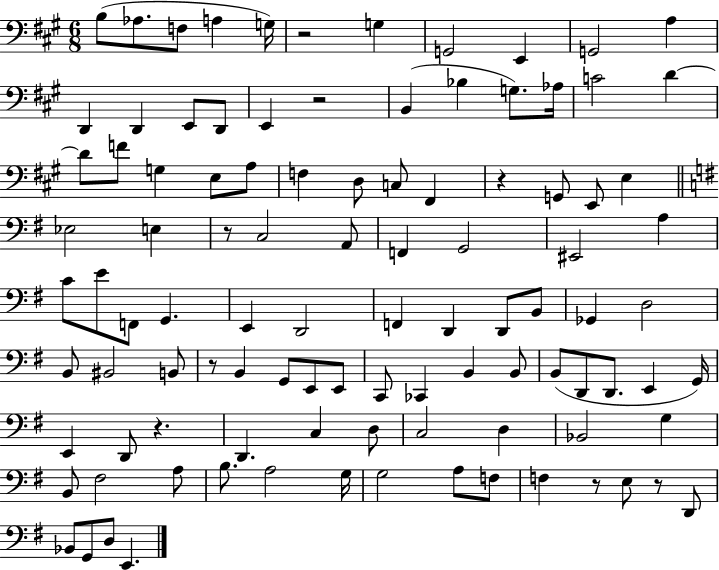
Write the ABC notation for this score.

X:1
T:
M:6/8
L:1/8
K:A clef=bass
(B, _A,3/2 =F, =A,2 =G,/2) | z4 =G,2 | =G,,4 E,,2 | =G,,4 A,2 |
D,,2 D,,2 E,, D,, | E,,2 z4 | (B,,2 _B,2 =G,3/2) _A,/2 | =C4 D2- |
D =F =G,2 E, A, | =F,2 D, =C, ^F,,2 | z2 =G,, E,, E,2 ||
K:G clef=bass
_E,4 =E,2 | z C,4 A,, | =F,,2 G,,4 | ^E,,4 A,2 |
C E =F,, G,,3 | E,,2 D,,4 | =F,,2 D,,2 D,, B,, | _G,,2 D,4 |
B,, ^B,,4 =B,, | z B,,2 G,, E,, E,, | C,, _C,,2 B,,2 B,, | (B,, D,, D,,3/2 E,,2 G,,/2) |
E,,2 D,, z3 | D,,3 C,2 D, | C,4 D,2 | _B,,4 G,2 |
B,, F,4 A, | B,3/2 A,4 G,/2 | G,4 A, =F, | =F,2 z E, z D,, |
_B,, G,, D, E,,3 |]